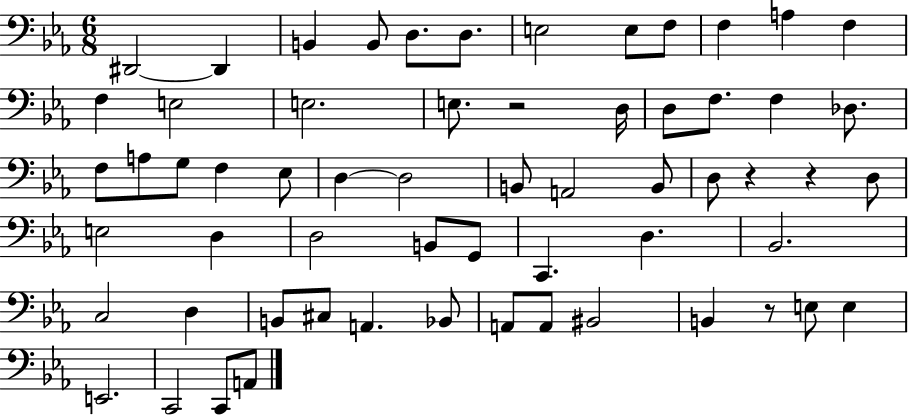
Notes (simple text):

D#2/h D#2/q B2/q B2/e D3/e. D3/e. E3/h E3/e F3/e F3/q A3/q F3/q F3/q E3/h E3/h. E3/e. R/h D3/s D3/e F3/e. F3/q Db3/e. F3/e A3/e G3/e F3/q Eb3/e D3/q D3/h B2/e A2/h B2/e D3/e R/q R/q D3/e E3/h D3/q D3/h B2/e G2/e C2/q. D3/q. Bb2/h. C3/h D3/q B2/e C#3/e A2/q. Bb2/e A2/e A2/e B#2/h B2/q R/e E3/e E3/q E2/h. C2/h C2/e A2/e